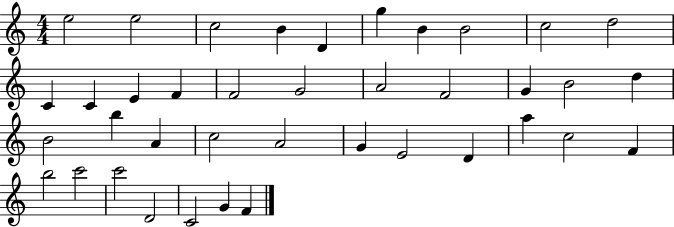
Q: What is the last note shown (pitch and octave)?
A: F4